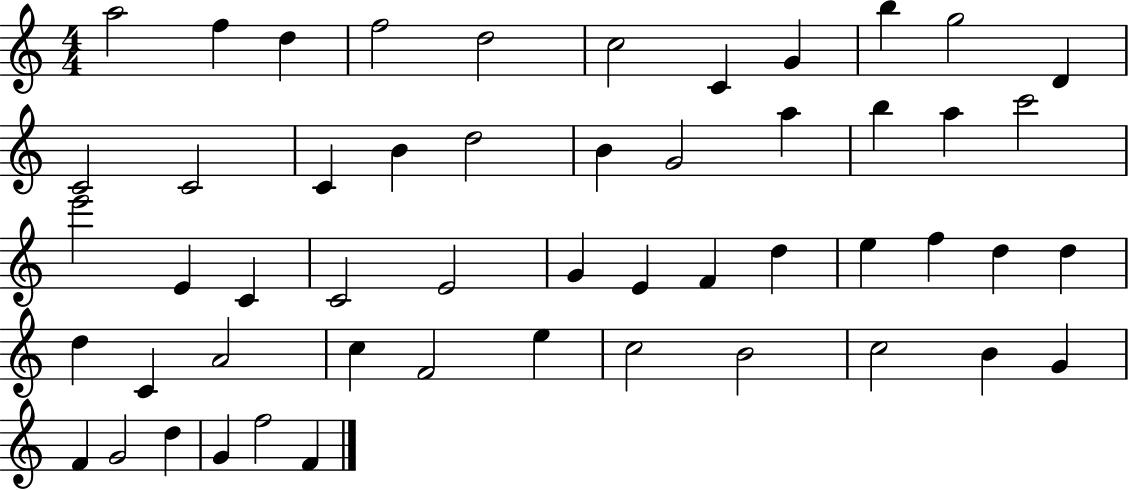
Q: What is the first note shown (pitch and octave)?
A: A5